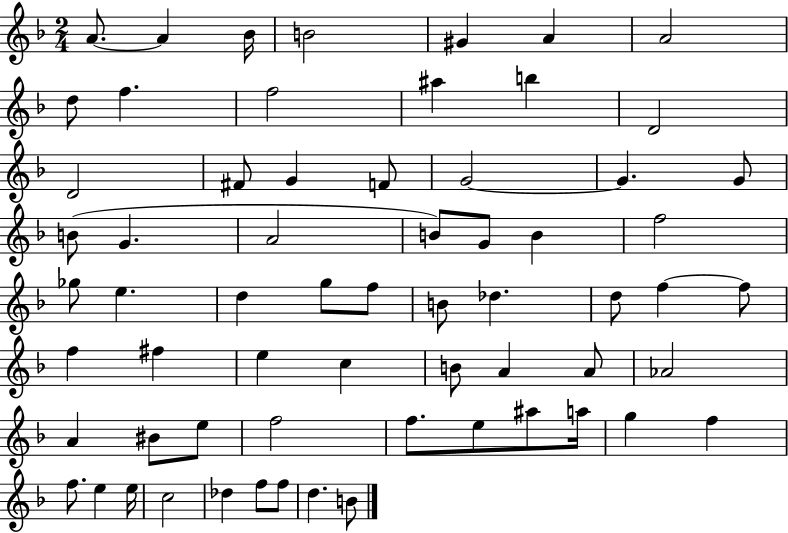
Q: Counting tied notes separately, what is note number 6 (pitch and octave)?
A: A4